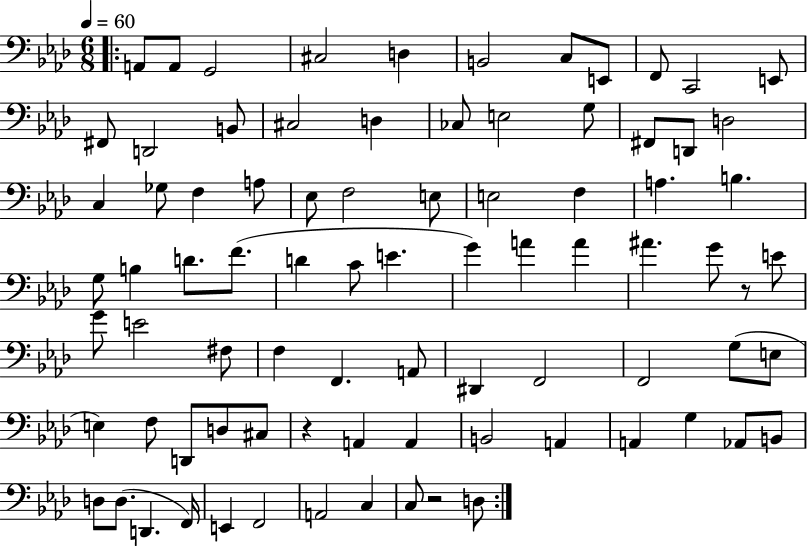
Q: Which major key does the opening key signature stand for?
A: Ab major